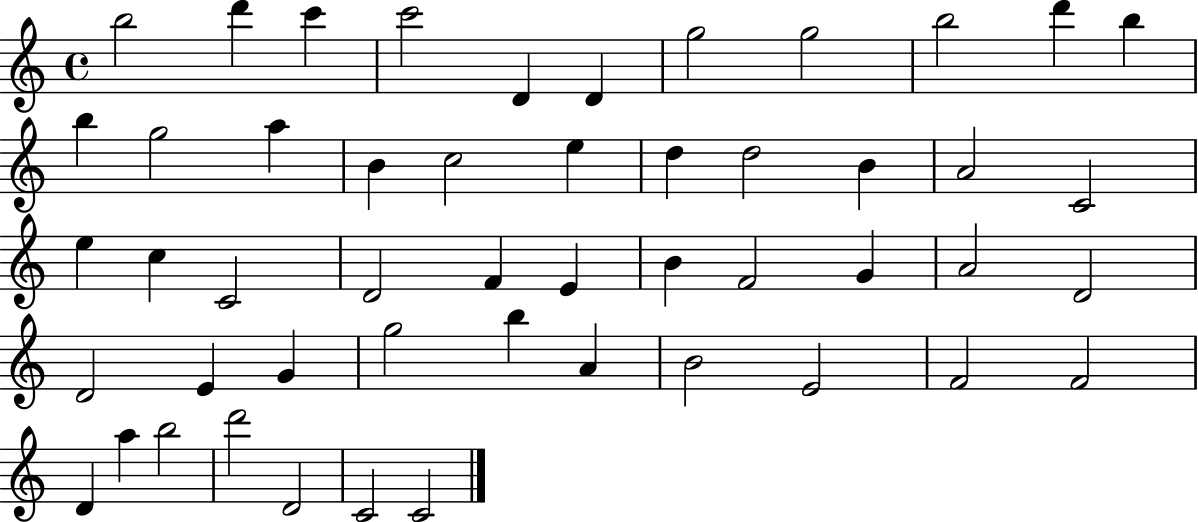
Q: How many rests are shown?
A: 0